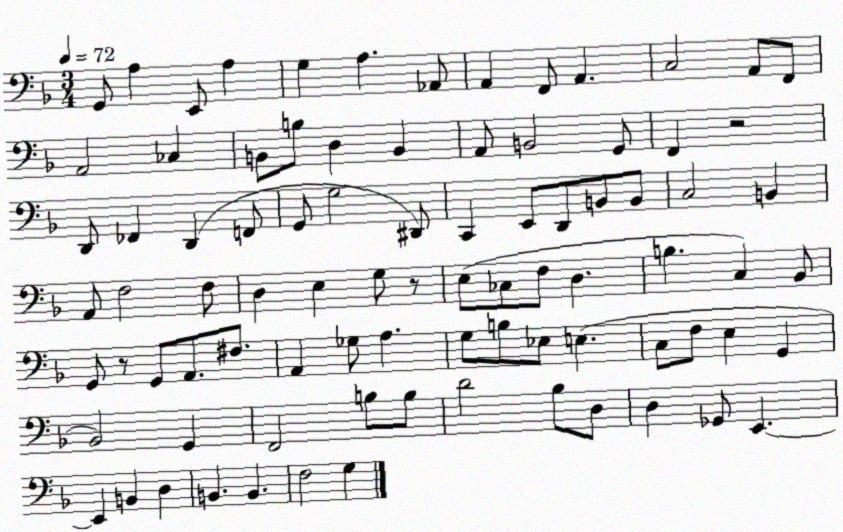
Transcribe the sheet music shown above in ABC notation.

X:1
T:
M:3/4
L:1/8
Q:1/4=72
K:F clef=bass
G,, A,2 E,, A,2 | G,2 A,3 _A,, | A,,2 F,, A,,3 | C,4 A,, F,, |
A,,4 _C,2 | =B,, =B, D,2 =B,,2 | A,, =B,,4 G,, | F,,2 z4 |
D,, _F,,2 (D,,2 =F,, | G,, G,4 ^D,,) | C,,2 E,, D,, =B,, =B,, | C,4 =B,,2 |
A,, F,4 F, | D,2 E,2 G, z | (E, _C, F, D,3 | =B,3 C,2) _B,, |
G,, z G,, A,,3/2 ^F,3/2 | A,,2 _G, A,3 | G, =B, _E, (=E,3 | C, F, E,2 G,,2 |
B,,4) G,,2 | F,,4 =B, =B, | D4 B, D, | D,2 _G,, E,,3- |
E,,2 =B,,2 D,2 | =B,,3 =B,,3 | F,4 G,2 |]